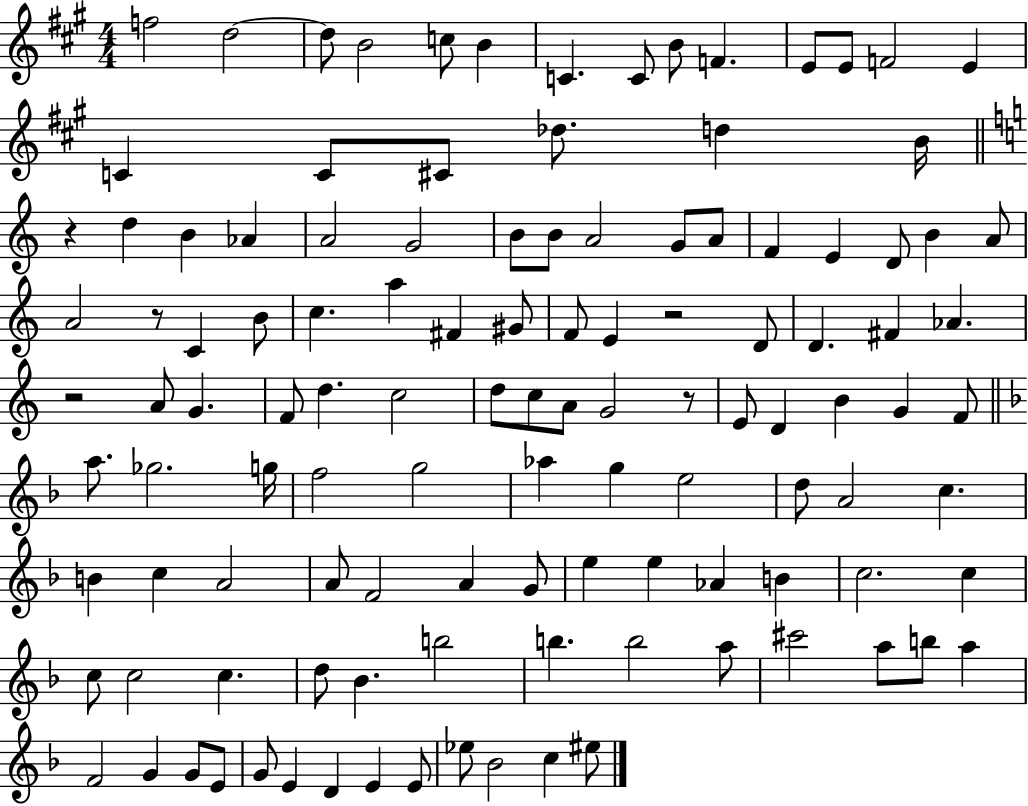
F5/h D5/h D5/e B4/h C5/e B4/q C4/q. C4/e B4/e F4/q. E4/e E4/e F4/h E4/q C4/q C4/e C#4/e Db5/e. D5/q B4/s R/q D5/q B4/q Ab4/q A4/h G4/h B4/e B4/e A4/h G4/e A4/e F4/q E4/q D4/e B4/q A4/e A4/h R/e C4/q B4/e C5/q. A5/q F#4/q G#4/e F4/e E4/q R/h D4/e D4/q. F#4/q Ab4/q. R/h A4/e G4/q. F4/e D5/q. C5/h D5/e C5/e A4/e G4/h R/e E4/e D4/q B4/q G4/q F4/e A5/e. Gb5/h. G5/s F5/h G5/h Ab5/q G5/q E5/h D5/e A4/h C5/q. B4/q C5/q A4/h A4/e F4/h A4/q G4/e E5/q E5/q Ab4/q B4/q C5/h. C5/q C5/e C5/h C5/q. D5/e Bb4/q. B5/h B5/q. B5/h A5/e C#6/h A5/e B5/e A5/q F4/h G4/q G4/e E4/e G4/e E4/q D4/q E4/q E4/e Eb5/e Bb4/h C5/q E#5/e